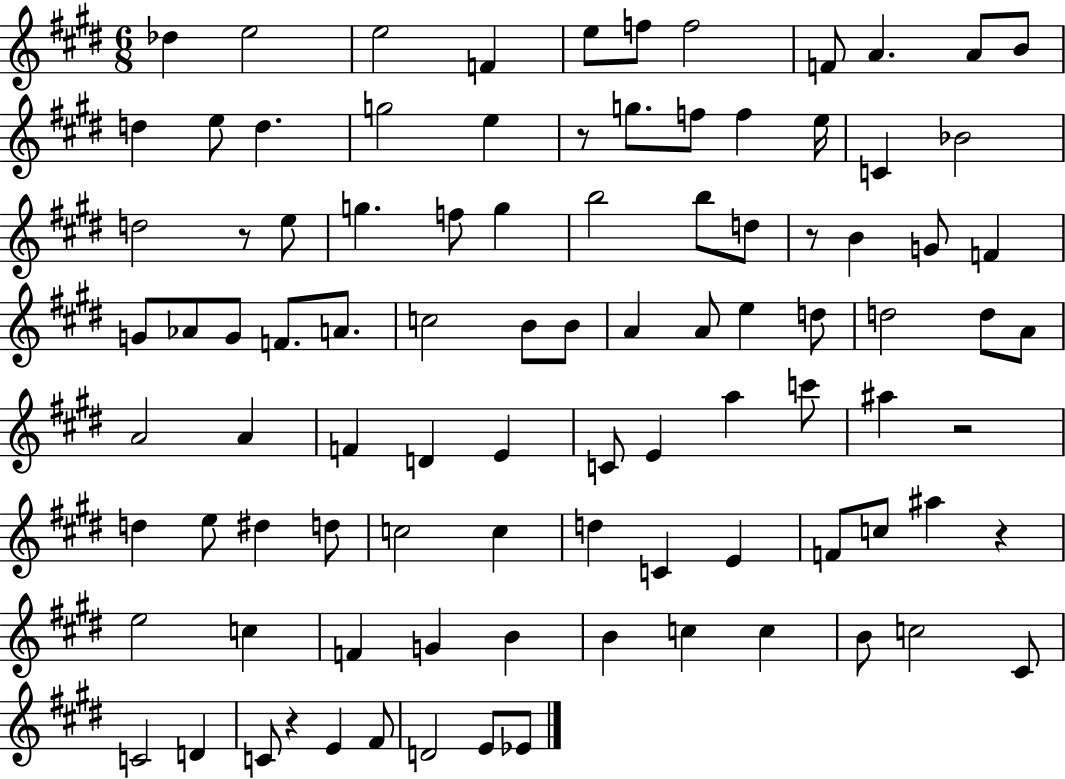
X:1
T:
M:6/8
L:1/8
K:E
_d2 e4 | e4 =F2 | e =f =f4 | =F A3 A B |
=d2 e =d3 | =g4 e2 | z =g3/2 =f =f2 e/2 | =C2 _B4 |
=d4 z e | =g3 =f =g2 | b4 b =d | z B2 =G =F2 |
=G _A =G =F3/2 =A3/2 | =c4 B B | A2 A e2 =d | =d4 =d A |
A4 A2 | =F2 =D2 E2 | =C E2 a2 =c' | ^a2 z4 |
=d2 e ^d2 =d | =c4 =c2 | =d2 =C2 E2 | =F =c ^a2 z2 |
e4 =c2 | =F2 =G2 B2 | B2 =c2 =c2 | B =c4 ^C |
=C4 =D2 | =C z2 E2 F | =D4 E _E |]